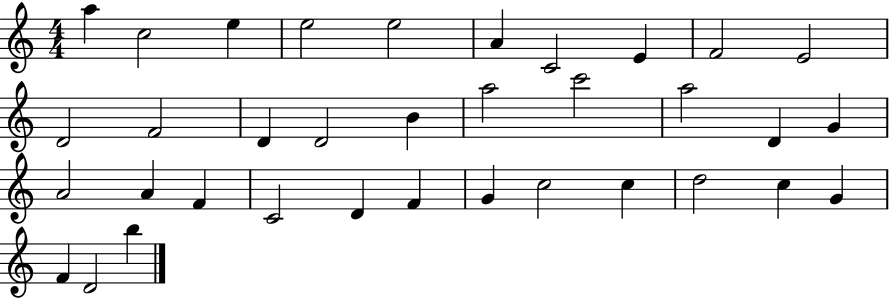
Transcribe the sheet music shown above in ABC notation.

X:1
T:
M:4/4
L:1/8
K:C
a2 c4 e2 | e4 e4 | A2 C4 E2 | F4 E4 |
D4 F4 | D2 D4 B2 | a4 c'4 | a4 D2 G2 |
A4 A2 F2 | C4 D2 F2 | G2 c4 c2 | d4 c2 G2 |
F2 D4 b2 |]